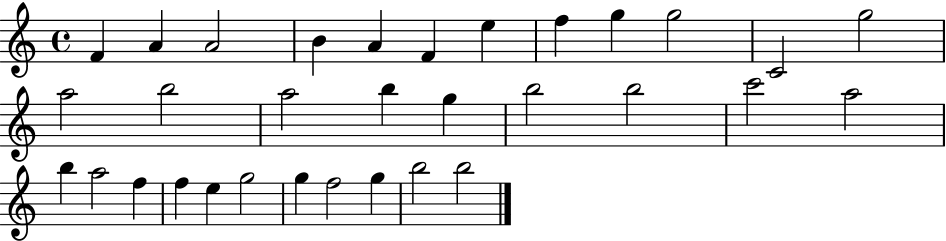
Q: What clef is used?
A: treble